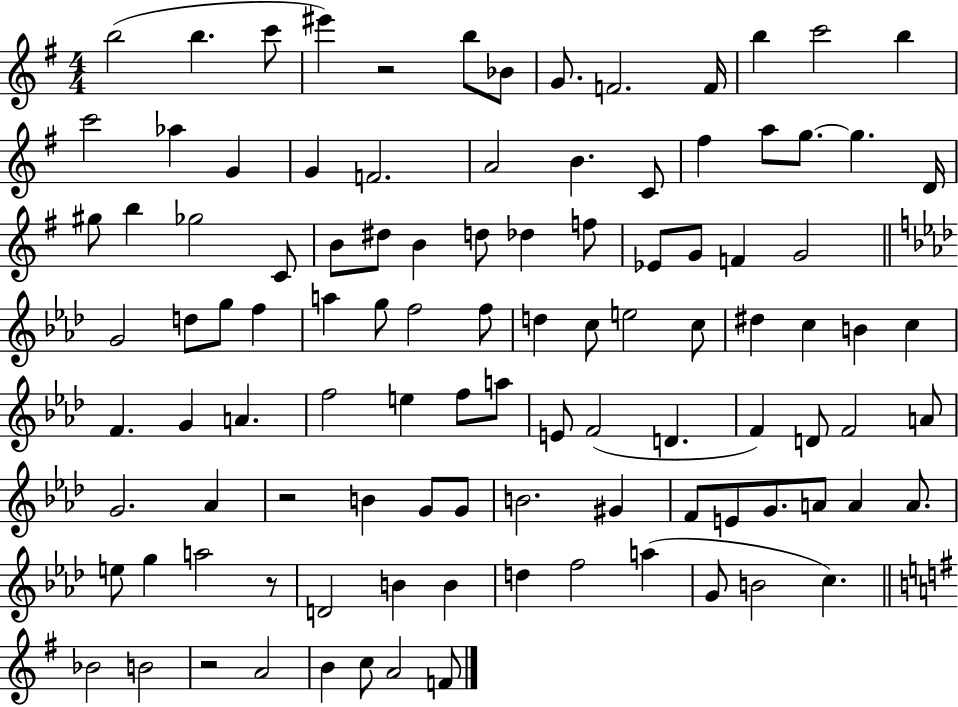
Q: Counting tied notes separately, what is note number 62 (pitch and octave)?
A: A5